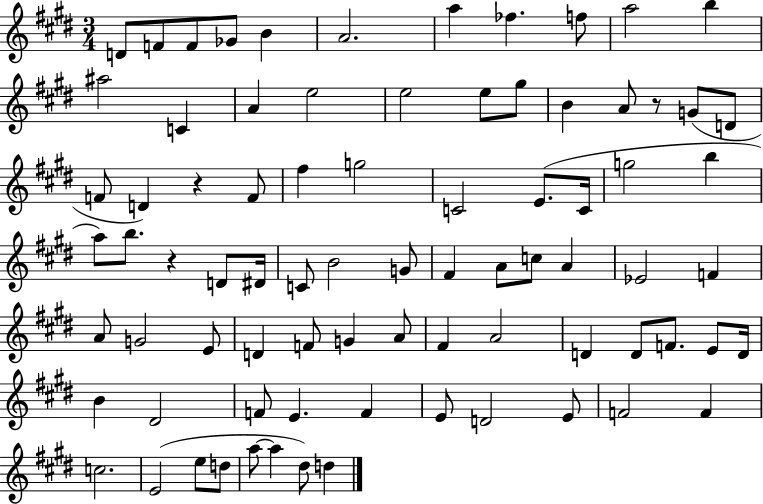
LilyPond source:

{
  \clef treble
  \numericTimeSignature
  \time 3/4
  \key e \major
  d'8 f'8 f'8 ges'8 b'4 | a'2. | a''4 fes''4. f''8 | a''2 b''4 | \break ais''2 c'4 | a'4 e''2 | e''2 e''8 gis''8 | b'4 a'8 r8 g'8( d'8 | \break f'8 d'4) r4 f'8 | fis''4 g''2 | c'2 e'8.( c'16 | g''2 b''4 | \break a''8) b''8. r4 d'8 dis'16 | c'8 b'2 g'8 | fis'4 a'8 c''8 a'4 | ees'2 f'4 | \break a'8 g'2 e'8 | d'4 f'8 g'4 a'8 | fis'4 a'2 | d'4 d'8 f'8. e'8 d'16 | \break b'4 dis'2 | f'8 e'4. f'4 | e'8 d'2 e'8 | f'2 f'4 | \break c''2. | e'2( e''8 d''8 | a''8~ a''4 dis''8) d''4 | \bar "|."
}